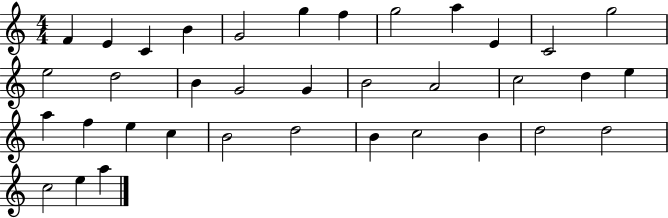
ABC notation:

X:1
T:
M:4/4
L:1/8
K:C
F2 E2 C2 B2 | G4 g2 f2 | g4 a2 E2 | C4 g4 |
e4 d4 | B2 G4 G2 | B4 A4 | c4 d2 e2 |
a2 f2 e2 c2 | B4 d4 | B2 c4 B2 | d4 d4 |
c4 e2 a2 |]